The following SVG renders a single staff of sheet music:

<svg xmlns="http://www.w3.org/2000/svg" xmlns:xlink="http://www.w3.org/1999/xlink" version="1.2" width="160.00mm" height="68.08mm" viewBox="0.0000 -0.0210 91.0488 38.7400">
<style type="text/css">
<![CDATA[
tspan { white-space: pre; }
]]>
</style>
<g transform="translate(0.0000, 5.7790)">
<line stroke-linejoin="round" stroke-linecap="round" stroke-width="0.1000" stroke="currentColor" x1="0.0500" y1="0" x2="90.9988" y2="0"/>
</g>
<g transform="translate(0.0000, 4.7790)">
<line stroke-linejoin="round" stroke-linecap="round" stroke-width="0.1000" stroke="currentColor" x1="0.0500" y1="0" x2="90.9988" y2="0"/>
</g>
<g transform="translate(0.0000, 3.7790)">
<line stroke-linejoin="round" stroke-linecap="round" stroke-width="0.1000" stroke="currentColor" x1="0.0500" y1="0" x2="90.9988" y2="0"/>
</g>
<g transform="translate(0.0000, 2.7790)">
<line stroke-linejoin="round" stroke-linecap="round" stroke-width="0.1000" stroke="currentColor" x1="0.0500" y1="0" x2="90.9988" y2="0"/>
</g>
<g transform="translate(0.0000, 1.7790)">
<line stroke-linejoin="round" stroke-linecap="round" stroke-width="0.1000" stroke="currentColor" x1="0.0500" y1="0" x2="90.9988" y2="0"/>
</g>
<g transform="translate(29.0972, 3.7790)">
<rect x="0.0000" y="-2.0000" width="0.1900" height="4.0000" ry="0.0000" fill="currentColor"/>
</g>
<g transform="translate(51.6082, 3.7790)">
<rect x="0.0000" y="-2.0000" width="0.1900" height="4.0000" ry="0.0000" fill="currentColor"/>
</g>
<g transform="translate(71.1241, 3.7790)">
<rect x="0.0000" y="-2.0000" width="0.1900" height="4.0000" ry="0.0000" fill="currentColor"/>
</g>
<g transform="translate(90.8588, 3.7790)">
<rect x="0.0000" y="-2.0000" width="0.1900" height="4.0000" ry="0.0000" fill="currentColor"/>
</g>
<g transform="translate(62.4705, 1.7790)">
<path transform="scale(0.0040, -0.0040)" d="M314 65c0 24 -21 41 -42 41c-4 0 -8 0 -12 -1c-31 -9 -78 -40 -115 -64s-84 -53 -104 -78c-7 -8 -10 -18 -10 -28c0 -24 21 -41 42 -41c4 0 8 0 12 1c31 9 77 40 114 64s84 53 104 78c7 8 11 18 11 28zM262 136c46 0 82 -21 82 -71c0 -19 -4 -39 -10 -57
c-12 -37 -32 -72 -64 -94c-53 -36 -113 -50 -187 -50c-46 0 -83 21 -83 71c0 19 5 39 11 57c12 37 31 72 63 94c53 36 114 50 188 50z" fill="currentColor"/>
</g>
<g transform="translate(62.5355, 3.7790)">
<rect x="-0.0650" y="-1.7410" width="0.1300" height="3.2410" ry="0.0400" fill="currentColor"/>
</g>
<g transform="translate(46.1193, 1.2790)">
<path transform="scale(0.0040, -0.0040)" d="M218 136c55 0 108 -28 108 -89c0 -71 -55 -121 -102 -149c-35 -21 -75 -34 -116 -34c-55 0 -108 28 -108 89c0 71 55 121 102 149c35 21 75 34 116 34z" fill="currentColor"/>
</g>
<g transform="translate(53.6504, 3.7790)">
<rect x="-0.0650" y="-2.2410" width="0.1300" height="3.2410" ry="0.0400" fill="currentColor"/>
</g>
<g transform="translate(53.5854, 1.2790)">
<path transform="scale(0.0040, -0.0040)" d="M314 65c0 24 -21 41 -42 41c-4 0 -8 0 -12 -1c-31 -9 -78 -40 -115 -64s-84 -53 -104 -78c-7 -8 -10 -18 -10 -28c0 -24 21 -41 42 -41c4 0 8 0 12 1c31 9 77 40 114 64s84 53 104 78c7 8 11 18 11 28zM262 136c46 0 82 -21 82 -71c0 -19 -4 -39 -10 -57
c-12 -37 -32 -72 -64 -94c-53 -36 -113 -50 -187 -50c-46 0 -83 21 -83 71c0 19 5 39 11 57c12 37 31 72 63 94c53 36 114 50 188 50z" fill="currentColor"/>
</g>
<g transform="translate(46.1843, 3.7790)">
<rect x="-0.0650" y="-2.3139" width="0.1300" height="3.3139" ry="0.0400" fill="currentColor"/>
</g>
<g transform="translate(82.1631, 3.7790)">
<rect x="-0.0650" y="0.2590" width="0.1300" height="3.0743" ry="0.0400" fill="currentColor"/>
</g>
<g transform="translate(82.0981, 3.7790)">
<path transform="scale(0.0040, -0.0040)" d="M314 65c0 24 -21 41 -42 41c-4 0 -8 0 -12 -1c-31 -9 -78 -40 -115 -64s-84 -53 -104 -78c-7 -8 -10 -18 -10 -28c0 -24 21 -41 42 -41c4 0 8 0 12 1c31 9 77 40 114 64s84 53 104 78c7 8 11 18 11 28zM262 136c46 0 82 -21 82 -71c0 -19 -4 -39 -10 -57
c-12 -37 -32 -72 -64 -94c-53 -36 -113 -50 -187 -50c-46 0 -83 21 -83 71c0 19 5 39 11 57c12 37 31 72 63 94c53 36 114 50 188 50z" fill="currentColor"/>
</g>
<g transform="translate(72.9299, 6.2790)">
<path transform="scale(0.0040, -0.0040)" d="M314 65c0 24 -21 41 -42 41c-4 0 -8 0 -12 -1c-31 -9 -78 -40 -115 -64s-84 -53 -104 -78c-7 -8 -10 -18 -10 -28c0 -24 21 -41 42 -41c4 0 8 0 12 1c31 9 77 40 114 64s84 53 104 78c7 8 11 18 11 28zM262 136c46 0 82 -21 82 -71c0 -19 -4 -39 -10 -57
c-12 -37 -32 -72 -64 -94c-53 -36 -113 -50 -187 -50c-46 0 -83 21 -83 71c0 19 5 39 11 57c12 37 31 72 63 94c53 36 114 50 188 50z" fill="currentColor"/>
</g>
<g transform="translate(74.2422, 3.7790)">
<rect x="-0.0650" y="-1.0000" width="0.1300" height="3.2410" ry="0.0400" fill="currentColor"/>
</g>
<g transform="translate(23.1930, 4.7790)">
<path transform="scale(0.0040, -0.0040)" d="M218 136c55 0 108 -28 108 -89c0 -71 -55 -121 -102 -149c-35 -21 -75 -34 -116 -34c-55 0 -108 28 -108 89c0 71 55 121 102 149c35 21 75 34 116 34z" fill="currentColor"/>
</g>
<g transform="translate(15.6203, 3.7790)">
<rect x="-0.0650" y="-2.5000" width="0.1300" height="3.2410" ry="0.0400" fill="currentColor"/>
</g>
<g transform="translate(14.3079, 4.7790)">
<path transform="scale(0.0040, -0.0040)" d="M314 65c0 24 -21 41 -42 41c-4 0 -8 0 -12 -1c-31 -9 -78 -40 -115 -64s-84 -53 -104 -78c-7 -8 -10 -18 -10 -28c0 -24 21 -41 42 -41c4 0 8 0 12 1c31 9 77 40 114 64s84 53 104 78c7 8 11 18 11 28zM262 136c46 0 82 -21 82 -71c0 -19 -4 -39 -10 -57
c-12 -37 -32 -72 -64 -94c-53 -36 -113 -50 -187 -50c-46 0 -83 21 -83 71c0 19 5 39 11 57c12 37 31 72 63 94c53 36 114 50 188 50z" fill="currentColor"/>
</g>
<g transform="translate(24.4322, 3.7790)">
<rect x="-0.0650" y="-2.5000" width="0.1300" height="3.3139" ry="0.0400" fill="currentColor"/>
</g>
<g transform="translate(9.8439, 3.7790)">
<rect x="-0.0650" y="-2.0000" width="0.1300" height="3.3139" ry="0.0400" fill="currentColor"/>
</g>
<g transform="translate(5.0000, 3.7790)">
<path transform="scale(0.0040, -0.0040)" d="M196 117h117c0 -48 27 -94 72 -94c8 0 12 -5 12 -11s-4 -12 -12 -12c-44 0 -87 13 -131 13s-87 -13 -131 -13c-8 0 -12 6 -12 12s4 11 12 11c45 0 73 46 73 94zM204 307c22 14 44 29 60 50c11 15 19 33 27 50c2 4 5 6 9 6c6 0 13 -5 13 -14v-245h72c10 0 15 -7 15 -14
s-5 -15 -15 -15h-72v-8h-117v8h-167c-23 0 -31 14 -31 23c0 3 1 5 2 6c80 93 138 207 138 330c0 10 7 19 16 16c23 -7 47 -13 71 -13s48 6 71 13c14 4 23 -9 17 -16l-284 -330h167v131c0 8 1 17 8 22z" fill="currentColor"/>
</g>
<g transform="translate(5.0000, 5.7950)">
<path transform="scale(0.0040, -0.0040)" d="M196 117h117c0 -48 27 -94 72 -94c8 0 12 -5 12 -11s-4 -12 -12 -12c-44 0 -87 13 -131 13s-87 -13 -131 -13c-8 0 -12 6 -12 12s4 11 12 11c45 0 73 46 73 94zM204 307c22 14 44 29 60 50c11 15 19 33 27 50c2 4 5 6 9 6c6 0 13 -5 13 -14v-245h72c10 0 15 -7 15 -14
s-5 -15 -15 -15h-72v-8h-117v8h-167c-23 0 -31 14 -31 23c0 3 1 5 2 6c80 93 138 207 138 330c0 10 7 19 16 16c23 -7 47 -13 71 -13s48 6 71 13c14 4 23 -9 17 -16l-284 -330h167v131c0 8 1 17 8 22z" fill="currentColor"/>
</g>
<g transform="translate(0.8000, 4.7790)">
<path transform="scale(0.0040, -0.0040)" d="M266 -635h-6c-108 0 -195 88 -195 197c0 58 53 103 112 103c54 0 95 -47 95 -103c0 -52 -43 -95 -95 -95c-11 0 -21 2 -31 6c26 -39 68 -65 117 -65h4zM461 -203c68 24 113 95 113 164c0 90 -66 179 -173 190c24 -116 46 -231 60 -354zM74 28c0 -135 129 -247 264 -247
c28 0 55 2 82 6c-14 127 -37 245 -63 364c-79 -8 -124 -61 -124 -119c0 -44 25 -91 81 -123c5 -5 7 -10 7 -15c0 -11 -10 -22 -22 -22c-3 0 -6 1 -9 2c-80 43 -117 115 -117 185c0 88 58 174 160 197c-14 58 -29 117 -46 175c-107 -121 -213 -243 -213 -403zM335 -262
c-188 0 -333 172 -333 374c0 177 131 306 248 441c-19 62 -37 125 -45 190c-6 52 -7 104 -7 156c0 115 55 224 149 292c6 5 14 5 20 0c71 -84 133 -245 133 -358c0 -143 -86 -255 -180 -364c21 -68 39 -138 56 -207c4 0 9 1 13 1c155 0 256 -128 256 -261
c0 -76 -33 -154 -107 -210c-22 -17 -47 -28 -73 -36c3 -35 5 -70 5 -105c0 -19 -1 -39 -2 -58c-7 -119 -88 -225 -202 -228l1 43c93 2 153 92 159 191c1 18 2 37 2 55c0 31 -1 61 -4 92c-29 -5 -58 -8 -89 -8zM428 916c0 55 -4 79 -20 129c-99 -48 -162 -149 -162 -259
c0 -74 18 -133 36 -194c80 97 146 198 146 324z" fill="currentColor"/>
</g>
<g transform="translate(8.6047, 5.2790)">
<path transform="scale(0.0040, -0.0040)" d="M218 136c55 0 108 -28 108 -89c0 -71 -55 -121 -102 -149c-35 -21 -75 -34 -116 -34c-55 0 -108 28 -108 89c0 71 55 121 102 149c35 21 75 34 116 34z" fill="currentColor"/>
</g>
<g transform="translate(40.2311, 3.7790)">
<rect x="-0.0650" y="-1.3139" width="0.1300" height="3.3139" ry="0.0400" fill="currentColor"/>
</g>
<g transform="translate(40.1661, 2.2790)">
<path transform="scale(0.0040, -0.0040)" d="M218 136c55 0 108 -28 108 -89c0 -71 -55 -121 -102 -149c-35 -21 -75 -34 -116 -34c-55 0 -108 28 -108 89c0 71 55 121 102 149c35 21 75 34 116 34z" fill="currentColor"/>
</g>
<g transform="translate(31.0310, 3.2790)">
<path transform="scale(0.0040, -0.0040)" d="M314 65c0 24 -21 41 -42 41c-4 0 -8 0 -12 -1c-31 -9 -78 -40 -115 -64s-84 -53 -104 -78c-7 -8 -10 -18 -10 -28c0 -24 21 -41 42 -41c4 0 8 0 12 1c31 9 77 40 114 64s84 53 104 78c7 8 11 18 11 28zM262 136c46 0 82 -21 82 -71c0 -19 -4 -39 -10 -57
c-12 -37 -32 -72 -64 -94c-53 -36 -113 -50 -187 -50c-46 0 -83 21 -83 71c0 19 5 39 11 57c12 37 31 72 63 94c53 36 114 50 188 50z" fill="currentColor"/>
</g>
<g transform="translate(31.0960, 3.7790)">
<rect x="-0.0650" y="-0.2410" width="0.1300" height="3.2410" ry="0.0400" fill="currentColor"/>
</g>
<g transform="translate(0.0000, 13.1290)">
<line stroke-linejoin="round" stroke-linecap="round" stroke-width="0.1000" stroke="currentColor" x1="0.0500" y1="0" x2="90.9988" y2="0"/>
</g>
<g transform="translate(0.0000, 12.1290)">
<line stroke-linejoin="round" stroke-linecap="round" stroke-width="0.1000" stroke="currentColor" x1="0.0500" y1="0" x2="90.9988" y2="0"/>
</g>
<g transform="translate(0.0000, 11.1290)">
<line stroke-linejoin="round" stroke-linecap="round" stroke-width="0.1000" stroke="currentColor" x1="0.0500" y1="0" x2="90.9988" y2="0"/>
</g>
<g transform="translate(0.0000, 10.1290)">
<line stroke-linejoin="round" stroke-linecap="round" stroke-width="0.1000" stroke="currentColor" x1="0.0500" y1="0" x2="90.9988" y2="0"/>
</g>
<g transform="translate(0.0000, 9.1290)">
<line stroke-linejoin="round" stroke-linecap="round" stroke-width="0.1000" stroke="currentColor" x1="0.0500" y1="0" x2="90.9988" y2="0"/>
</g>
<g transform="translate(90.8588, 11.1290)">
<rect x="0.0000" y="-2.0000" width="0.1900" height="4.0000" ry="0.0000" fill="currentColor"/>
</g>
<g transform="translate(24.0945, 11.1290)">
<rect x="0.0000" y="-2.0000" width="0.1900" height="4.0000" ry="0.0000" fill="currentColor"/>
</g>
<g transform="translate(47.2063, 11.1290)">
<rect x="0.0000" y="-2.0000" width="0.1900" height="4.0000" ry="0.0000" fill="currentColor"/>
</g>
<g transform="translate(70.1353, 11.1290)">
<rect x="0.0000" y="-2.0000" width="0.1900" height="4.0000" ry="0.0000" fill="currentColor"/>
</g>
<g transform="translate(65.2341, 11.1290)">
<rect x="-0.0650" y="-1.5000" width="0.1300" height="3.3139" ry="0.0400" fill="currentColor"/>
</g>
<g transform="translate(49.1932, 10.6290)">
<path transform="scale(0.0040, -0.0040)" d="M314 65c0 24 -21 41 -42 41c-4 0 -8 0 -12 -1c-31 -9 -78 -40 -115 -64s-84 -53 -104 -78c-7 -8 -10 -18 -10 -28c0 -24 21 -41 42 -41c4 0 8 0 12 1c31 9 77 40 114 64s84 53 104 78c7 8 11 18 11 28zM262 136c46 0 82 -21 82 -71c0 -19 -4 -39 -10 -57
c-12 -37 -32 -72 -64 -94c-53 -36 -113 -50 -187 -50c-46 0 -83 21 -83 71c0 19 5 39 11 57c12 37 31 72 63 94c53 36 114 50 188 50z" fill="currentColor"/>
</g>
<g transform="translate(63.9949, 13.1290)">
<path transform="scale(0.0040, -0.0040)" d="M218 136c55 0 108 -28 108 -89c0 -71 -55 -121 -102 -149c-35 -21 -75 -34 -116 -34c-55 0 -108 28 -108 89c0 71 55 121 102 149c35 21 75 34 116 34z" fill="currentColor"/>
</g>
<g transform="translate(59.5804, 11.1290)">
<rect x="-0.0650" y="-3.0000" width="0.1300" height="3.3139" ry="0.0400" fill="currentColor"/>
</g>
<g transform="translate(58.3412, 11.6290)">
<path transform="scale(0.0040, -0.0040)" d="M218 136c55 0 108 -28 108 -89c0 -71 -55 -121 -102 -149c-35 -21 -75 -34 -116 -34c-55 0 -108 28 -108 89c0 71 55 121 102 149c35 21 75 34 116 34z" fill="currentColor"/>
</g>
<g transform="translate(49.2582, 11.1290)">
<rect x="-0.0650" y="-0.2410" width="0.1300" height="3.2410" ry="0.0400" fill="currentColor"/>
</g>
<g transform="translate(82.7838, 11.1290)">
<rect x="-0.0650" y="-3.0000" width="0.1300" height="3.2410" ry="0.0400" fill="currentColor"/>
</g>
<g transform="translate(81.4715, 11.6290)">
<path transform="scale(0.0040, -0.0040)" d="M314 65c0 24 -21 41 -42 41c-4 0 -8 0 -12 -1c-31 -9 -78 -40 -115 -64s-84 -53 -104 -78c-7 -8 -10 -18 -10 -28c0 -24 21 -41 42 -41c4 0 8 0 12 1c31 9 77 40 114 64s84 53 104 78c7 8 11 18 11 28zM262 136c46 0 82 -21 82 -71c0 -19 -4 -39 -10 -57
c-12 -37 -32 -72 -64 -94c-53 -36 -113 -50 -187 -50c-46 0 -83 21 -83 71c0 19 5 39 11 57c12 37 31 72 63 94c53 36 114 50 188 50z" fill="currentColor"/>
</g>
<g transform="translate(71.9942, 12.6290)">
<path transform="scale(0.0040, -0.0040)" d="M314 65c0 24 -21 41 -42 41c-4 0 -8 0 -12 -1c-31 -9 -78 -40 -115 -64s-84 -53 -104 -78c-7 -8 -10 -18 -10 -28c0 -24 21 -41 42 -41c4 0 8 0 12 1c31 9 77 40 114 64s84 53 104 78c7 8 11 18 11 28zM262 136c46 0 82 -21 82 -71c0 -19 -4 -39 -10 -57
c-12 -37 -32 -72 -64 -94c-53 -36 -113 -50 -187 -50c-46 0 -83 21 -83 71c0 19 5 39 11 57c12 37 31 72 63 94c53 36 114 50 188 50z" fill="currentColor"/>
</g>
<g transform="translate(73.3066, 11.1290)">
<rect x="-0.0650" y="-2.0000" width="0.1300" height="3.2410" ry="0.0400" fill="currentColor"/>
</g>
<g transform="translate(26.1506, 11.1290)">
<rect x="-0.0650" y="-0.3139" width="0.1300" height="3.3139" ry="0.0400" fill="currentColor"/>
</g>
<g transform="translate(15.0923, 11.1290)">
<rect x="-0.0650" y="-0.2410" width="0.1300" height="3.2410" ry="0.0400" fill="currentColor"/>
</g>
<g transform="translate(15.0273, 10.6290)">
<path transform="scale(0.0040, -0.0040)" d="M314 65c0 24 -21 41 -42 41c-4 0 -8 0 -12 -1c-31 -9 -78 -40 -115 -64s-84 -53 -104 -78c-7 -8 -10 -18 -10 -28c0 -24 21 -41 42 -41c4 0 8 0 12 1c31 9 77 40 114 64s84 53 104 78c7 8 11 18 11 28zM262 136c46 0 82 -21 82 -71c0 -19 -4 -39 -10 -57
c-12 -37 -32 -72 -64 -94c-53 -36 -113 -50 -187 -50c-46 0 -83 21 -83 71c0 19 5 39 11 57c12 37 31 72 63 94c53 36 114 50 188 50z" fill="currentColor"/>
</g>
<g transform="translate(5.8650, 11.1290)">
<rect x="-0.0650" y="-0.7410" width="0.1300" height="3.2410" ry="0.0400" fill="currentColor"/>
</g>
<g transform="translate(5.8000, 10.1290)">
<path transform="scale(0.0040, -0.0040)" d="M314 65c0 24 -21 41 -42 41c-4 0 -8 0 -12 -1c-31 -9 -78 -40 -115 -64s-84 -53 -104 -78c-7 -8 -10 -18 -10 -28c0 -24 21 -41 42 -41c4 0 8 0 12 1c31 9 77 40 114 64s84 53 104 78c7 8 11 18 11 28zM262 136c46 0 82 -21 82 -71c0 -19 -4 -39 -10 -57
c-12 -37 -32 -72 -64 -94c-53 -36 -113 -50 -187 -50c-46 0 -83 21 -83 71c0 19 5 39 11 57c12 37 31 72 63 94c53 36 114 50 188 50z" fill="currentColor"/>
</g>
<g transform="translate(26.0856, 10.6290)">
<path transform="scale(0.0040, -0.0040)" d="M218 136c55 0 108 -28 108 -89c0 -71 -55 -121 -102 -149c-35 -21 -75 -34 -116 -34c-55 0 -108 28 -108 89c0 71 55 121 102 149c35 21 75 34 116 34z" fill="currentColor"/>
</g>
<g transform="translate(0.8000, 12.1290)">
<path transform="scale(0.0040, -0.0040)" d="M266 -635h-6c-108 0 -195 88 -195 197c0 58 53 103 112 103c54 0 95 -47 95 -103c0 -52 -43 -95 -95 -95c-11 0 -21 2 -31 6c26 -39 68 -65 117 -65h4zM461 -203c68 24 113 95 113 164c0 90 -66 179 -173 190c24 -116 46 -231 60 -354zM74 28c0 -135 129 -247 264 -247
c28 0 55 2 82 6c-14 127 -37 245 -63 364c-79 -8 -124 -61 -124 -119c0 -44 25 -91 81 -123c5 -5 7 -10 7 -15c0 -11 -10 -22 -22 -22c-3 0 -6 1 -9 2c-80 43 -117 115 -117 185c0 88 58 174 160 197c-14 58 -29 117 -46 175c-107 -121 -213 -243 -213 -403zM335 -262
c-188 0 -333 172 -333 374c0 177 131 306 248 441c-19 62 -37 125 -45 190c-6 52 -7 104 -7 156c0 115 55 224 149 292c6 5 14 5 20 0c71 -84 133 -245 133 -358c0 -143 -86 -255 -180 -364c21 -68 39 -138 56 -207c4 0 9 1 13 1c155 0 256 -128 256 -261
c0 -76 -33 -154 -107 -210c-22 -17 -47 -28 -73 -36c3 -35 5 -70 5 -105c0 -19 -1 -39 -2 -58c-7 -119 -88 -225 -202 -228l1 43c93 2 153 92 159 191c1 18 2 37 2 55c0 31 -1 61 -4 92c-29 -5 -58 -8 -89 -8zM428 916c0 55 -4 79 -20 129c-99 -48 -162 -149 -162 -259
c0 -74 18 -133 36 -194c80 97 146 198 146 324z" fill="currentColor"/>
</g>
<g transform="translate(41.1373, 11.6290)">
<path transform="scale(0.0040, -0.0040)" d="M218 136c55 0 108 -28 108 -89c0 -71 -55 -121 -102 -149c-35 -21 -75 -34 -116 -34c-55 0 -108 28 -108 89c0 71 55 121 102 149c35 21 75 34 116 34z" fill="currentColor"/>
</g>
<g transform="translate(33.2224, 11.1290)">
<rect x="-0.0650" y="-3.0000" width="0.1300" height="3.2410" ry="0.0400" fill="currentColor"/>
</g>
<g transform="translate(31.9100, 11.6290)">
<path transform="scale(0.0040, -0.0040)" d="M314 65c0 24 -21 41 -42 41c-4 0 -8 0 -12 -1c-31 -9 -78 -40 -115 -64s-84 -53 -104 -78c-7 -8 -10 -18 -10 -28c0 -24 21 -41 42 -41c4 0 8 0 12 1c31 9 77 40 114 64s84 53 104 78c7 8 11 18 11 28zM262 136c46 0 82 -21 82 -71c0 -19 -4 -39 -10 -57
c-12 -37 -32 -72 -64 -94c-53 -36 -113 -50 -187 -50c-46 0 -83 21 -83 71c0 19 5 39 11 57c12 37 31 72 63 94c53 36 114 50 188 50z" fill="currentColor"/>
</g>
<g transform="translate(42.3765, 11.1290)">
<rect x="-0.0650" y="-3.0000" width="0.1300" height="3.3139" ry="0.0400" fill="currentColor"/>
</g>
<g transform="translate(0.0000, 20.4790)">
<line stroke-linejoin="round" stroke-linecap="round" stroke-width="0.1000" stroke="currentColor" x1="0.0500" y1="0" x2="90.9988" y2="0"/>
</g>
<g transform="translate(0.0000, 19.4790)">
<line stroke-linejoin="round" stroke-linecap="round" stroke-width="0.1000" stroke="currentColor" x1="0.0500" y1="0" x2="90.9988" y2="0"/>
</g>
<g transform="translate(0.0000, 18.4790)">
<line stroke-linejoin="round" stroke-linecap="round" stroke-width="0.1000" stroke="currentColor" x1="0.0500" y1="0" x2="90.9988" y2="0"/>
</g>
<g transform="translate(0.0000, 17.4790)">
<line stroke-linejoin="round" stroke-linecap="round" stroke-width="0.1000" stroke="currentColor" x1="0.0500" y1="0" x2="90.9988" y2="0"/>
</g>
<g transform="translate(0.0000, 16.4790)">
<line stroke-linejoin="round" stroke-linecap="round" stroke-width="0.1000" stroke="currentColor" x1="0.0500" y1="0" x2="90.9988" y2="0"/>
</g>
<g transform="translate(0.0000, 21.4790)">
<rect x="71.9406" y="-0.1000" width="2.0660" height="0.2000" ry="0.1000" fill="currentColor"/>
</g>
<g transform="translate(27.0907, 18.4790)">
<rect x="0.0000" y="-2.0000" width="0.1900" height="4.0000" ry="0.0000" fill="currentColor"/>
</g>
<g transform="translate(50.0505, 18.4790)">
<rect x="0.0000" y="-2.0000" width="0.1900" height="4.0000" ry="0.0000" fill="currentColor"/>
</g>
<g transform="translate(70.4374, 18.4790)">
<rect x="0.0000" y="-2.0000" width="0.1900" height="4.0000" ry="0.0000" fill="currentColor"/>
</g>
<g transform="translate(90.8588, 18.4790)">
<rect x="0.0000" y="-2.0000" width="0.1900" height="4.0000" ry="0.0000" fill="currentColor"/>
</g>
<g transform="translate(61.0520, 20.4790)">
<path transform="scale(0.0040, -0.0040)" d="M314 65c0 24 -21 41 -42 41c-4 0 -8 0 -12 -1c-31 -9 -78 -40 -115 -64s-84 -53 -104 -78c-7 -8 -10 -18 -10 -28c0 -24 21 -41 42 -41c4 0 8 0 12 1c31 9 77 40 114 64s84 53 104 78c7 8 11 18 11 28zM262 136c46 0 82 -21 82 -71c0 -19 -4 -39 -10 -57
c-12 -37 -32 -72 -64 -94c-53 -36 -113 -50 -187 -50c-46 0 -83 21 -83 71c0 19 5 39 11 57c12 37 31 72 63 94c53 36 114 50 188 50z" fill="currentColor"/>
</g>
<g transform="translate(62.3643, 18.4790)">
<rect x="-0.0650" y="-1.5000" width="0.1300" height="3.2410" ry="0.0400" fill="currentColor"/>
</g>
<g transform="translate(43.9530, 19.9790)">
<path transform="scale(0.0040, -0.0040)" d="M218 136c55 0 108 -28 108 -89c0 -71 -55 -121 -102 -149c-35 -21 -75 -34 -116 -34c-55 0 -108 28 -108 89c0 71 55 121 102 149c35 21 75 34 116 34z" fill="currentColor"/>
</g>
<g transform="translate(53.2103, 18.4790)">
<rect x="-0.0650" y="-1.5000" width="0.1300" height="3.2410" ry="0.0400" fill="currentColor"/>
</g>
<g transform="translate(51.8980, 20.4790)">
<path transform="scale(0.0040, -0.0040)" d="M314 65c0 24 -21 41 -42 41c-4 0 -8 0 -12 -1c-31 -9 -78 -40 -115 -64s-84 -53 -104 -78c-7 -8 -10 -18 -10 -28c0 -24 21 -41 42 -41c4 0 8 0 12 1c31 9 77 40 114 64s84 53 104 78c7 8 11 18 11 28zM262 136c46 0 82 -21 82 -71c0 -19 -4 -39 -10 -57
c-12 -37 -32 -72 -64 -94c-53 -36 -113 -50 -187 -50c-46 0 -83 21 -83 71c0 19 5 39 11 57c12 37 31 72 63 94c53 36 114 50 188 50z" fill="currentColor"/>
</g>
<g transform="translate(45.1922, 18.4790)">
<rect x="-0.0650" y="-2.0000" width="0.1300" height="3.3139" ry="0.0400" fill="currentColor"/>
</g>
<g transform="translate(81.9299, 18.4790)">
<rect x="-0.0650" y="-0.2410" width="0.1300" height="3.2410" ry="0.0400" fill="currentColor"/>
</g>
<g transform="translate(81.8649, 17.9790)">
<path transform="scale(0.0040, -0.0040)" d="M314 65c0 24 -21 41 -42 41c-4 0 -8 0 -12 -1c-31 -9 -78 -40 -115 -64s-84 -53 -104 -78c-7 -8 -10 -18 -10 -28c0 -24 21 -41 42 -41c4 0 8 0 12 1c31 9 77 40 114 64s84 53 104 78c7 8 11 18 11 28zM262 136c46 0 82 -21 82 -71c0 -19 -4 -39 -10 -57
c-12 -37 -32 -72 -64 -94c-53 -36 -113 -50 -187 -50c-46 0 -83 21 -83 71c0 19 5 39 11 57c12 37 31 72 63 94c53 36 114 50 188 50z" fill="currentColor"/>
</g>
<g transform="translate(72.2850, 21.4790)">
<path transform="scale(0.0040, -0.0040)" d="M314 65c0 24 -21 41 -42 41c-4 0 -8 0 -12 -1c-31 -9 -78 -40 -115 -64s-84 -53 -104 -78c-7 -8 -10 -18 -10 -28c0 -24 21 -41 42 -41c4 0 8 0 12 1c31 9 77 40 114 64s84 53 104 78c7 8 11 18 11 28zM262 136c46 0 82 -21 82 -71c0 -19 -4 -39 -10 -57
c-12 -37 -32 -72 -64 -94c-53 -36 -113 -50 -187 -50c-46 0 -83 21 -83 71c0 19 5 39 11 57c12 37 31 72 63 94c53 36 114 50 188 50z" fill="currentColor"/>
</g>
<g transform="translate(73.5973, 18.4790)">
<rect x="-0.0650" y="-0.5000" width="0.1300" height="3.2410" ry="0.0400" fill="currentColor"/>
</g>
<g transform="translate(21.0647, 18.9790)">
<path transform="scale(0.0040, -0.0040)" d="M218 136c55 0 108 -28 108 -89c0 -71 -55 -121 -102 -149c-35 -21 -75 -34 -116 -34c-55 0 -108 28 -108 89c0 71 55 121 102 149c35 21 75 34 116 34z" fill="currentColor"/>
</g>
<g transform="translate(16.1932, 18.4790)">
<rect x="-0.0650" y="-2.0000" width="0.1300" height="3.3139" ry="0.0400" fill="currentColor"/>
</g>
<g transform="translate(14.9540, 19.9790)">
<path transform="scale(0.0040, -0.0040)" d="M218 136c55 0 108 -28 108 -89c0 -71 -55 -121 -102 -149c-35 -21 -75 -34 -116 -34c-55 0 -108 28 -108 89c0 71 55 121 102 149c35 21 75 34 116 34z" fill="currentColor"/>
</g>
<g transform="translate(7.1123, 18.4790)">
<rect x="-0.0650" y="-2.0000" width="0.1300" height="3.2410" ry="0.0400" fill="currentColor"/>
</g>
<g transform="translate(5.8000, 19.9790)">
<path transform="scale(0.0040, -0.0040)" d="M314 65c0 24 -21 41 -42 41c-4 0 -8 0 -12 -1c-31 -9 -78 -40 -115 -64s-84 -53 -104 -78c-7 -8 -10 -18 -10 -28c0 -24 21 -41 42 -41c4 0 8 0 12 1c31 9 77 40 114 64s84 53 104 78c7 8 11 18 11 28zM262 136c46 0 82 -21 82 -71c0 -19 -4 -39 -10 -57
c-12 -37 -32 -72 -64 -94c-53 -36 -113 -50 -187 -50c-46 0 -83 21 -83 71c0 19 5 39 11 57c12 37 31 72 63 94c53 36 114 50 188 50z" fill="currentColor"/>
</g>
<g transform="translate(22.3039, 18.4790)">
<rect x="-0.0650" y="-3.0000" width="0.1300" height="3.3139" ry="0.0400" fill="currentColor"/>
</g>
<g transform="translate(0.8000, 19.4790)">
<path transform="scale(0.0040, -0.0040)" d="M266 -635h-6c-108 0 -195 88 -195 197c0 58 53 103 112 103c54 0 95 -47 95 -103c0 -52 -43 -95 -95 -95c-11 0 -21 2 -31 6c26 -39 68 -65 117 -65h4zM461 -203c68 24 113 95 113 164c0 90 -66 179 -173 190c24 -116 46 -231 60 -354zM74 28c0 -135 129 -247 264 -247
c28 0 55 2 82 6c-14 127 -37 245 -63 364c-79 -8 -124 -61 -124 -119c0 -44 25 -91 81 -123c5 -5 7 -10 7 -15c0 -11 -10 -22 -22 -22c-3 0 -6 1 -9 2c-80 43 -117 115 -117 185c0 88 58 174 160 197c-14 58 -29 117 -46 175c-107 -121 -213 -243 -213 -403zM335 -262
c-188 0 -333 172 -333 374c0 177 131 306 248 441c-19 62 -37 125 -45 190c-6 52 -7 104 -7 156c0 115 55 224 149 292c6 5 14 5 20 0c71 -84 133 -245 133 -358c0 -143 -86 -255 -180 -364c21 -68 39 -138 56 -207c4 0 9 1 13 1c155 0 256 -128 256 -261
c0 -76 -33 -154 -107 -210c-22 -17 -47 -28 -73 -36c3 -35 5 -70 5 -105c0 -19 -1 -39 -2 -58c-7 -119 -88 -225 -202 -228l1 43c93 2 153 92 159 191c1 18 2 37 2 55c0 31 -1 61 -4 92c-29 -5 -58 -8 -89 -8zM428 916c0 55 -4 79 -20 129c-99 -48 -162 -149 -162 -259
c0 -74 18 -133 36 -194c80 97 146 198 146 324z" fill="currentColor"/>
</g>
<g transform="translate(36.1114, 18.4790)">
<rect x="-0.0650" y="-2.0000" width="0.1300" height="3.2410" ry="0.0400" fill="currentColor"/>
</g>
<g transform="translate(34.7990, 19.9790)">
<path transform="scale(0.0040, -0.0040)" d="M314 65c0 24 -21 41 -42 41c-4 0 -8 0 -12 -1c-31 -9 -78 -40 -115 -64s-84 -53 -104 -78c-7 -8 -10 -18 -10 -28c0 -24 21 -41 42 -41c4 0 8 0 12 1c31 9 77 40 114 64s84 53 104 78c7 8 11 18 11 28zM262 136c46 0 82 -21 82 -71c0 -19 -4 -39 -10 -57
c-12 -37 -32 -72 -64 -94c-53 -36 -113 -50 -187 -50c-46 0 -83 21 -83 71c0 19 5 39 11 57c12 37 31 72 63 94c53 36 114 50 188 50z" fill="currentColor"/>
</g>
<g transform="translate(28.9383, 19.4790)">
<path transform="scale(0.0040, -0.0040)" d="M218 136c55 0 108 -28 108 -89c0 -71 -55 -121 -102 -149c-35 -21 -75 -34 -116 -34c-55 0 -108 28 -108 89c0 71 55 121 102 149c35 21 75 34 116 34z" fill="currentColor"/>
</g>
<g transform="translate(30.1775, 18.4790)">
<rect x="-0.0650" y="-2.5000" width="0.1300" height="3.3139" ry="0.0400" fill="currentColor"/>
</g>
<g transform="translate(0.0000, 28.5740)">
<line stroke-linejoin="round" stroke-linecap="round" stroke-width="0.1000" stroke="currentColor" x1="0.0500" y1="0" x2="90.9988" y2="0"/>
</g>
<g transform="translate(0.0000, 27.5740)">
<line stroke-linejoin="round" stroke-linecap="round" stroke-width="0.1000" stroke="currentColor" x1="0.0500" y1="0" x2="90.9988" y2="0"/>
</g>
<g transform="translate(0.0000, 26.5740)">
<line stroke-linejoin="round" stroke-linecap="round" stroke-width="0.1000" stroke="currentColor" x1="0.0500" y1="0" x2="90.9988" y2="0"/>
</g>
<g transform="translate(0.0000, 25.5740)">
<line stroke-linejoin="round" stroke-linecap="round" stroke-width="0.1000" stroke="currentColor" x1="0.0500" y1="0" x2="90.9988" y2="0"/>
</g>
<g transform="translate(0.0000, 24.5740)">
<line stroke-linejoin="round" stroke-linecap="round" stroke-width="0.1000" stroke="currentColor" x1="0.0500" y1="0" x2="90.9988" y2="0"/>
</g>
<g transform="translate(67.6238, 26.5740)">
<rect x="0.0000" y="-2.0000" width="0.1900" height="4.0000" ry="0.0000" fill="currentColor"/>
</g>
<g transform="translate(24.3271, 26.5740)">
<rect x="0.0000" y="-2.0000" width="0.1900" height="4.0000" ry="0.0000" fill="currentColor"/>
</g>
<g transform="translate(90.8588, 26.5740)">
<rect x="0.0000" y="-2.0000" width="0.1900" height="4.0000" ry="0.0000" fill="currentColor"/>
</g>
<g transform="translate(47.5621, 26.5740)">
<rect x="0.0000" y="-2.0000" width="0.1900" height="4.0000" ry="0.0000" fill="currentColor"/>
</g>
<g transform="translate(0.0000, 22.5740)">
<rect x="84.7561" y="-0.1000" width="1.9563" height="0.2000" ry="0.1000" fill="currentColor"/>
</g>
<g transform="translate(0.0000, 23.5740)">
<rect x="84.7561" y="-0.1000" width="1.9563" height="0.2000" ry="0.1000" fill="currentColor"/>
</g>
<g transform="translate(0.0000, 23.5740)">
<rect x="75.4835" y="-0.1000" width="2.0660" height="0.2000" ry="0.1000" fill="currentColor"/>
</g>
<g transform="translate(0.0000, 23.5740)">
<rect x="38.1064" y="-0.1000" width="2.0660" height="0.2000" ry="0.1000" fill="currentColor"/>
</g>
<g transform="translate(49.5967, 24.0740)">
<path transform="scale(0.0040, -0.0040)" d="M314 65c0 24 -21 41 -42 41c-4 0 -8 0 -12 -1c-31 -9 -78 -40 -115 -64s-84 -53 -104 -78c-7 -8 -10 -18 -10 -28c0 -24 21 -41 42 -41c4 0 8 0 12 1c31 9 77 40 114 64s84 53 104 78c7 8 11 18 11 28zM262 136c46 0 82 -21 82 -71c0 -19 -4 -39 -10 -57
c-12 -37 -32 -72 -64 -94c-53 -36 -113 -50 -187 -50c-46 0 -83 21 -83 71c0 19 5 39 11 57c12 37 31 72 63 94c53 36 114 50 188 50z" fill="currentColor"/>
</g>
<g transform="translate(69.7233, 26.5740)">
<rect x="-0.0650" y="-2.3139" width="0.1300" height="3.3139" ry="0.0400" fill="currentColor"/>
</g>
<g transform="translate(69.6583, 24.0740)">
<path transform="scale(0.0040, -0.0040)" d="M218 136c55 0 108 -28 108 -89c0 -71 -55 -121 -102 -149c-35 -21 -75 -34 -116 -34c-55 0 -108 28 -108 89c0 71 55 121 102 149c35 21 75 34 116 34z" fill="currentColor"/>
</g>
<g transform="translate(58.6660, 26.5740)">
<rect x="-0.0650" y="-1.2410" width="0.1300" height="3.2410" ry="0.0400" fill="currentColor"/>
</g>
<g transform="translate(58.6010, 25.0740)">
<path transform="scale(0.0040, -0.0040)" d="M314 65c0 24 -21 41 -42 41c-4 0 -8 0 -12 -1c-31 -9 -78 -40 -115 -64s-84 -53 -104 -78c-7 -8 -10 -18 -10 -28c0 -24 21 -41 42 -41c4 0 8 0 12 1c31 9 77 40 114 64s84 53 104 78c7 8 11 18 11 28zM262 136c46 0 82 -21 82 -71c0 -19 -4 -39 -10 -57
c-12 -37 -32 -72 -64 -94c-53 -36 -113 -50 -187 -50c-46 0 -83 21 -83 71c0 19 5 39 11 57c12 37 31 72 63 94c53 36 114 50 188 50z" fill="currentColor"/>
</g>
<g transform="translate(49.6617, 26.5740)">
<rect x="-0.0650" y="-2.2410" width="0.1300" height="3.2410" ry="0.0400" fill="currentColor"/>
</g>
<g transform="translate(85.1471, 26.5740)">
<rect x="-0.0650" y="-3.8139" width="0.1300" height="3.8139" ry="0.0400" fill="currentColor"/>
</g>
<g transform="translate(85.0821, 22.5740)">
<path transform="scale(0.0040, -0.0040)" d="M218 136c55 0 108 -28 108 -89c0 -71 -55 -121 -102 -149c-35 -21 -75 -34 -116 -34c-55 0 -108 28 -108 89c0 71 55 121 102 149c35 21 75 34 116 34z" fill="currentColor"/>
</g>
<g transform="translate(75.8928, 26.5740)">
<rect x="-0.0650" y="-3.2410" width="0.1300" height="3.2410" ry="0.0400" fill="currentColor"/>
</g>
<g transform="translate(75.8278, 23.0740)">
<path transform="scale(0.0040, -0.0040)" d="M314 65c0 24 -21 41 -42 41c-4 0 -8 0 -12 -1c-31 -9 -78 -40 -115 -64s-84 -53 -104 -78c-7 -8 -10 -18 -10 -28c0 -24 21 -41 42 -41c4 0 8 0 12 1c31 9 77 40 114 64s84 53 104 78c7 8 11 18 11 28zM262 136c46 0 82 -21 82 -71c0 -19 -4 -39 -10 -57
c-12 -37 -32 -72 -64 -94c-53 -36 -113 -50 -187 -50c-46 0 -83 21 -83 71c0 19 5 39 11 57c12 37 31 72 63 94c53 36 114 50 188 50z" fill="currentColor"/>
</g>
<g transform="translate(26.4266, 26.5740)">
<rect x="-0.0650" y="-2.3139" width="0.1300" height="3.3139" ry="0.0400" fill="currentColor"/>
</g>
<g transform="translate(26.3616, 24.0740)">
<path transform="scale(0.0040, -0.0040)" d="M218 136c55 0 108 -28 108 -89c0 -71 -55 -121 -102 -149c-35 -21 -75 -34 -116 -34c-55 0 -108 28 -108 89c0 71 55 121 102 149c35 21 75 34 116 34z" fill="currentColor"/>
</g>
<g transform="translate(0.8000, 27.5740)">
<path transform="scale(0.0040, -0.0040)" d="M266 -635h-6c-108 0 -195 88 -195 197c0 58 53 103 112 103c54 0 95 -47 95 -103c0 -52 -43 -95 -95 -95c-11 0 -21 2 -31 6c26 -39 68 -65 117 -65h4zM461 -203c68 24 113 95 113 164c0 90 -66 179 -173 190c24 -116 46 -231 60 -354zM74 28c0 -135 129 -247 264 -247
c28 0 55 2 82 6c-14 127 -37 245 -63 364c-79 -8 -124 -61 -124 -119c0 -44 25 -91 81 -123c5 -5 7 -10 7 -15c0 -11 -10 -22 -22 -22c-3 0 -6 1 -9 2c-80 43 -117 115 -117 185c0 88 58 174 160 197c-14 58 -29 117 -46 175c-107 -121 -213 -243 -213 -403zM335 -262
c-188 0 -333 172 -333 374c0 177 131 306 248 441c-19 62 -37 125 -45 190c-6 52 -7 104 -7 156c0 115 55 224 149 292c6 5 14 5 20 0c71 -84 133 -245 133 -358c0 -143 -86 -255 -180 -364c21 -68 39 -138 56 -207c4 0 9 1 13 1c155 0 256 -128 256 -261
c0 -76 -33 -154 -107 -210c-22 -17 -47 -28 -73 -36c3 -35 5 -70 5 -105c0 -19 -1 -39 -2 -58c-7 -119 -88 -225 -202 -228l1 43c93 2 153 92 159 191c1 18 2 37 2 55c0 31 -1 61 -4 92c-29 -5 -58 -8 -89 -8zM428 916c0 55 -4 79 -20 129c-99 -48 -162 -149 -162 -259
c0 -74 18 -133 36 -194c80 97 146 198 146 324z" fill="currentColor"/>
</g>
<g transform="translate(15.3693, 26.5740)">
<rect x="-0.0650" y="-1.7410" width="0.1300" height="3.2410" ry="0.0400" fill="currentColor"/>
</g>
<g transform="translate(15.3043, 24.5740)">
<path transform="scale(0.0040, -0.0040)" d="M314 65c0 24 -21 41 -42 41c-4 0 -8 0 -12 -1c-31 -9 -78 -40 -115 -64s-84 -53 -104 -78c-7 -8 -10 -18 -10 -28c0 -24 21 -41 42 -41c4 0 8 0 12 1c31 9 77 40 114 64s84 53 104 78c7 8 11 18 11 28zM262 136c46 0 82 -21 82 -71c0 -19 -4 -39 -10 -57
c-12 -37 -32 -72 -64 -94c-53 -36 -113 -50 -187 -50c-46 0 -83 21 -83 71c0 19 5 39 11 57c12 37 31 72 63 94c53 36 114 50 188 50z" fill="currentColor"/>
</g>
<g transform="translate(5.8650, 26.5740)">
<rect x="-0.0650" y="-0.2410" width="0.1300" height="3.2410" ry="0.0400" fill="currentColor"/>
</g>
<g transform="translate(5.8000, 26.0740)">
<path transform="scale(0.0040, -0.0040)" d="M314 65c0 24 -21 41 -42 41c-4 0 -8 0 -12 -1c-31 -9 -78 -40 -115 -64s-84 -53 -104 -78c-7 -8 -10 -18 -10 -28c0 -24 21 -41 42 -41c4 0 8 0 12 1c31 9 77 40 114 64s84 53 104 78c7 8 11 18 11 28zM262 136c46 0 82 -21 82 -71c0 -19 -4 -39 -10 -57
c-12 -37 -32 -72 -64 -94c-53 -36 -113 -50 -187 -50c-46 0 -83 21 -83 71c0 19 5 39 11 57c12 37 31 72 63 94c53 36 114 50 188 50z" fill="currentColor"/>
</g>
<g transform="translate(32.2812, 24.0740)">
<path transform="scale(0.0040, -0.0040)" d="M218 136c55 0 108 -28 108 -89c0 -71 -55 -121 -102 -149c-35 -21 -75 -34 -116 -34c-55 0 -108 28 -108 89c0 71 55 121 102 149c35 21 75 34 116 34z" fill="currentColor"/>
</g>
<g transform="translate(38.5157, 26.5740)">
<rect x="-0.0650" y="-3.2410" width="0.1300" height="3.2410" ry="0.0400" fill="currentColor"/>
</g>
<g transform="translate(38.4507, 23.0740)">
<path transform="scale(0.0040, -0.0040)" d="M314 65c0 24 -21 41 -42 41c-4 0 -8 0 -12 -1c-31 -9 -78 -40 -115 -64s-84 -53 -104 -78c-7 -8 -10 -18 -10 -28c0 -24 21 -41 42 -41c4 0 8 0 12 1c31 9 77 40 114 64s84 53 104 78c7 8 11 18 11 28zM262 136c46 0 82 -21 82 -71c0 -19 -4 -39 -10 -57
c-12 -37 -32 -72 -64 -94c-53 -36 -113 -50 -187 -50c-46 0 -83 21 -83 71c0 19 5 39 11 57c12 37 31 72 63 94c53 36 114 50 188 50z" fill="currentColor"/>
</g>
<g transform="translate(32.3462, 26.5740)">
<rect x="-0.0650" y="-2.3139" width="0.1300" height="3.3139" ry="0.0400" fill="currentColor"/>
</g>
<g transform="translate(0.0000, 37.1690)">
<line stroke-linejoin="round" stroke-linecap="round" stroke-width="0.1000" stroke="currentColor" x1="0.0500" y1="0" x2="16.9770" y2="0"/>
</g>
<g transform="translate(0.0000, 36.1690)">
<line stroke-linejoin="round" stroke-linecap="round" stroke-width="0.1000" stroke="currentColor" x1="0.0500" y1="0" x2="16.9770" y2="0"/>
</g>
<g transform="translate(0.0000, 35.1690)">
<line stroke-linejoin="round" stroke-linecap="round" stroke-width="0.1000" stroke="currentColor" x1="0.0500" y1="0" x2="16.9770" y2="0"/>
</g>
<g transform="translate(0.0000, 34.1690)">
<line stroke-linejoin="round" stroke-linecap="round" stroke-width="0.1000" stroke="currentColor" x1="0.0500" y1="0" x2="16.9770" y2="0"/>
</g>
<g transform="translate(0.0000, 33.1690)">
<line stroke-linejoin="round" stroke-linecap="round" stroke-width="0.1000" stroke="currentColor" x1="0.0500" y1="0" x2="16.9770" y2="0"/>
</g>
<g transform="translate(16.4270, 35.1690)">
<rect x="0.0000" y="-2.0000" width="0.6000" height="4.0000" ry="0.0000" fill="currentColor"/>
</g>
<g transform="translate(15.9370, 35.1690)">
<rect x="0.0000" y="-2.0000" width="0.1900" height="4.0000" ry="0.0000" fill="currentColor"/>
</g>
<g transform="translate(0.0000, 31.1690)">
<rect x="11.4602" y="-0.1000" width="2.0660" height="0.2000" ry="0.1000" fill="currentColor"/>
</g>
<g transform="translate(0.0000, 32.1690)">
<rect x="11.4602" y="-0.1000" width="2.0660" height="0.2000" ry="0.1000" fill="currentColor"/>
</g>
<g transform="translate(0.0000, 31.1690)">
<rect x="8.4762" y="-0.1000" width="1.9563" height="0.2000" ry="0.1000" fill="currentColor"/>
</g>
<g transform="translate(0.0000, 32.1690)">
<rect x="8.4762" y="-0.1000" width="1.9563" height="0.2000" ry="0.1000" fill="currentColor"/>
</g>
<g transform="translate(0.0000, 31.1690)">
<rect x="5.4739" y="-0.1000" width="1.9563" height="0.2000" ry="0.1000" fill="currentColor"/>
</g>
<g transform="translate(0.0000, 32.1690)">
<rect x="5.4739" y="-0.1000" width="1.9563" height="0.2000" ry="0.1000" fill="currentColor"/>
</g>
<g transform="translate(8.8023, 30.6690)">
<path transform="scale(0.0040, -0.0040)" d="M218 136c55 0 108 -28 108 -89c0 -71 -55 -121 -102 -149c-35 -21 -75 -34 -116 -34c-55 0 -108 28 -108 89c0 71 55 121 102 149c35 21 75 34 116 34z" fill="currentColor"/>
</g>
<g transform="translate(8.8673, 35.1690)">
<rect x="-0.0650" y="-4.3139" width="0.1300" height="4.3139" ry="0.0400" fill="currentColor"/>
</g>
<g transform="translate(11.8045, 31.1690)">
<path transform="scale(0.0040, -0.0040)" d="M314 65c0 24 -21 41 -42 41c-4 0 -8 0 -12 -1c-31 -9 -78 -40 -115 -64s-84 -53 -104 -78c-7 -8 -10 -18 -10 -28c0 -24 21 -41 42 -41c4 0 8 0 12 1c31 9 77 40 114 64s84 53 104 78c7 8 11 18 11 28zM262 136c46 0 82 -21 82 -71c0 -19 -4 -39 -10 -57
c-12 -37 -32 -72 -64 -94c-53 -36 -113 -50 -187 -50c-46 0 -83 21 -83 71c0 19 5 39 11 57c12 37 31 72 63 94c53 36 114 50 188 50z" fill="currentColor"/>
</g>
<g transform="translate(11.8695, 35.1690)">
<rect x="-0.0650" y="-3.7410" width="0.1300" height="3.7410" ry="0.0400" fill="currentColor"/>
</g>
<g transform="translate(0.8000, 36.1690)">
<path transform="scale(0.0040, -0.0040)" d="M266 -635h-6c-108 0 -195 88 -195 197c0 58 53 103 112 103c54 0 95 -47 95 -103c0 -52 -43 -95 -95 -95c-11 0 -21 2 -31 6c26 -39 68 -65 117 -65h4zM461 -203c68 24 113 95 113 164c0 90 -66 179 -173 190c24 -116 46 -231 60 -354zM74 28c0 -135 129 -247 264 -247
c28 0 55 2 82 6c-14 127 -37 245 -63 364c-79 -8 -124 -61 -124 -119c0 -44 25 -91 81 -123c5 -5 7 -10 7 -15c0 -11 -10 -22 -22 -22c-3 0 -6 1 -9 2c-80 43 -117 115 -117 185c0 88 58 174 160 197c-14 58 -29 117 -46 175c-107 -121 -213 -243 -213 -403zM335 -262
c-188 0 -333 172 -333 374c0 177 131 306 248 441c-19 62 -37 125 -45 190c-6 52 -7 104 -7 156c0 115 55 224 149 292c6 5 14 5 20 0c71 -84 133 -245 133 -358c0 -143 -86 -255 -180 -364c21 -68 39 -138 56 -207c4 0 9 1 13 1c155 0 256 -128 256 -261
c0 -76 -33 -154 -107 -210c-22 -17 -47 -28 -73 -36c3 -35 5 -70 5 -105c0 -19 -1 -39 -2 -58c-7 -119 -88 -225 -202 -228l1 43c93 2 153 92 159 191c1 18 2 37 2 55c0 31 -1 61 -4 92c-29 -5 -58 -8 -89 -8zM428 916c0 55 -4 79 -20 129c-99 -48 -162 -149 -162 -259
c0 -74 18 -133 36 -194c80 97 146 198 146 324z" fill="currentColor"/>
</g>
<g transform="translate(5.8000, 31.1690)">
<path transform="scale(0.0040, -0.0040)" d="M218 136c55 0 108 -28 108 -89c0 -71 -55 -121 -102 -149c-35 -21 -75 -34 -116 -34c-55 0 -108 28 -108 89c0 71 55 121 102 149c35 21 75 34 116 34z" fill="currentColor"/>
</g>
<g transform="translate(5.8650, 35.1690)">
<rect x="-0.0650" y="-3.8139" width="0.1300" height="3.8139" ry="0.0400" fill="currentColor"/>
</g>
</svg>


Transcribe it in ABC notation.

X:1
T:
M:4/4
L:1/8
K:C
F2 G4 G2 | c4 e2 g2 | g4 f4 | D4 B4 |
d4 c4 | c2 A4 A2 | c4 A2 E2 | F4 A4 |
F4 F2 A2 | G2 F4 F2 | E4 E4 | C4 c4 |
c4 f4 | g2 g2 b4 | g4 e4 | g2 b4 c'2 |
c'2 d'2 c'4 |]